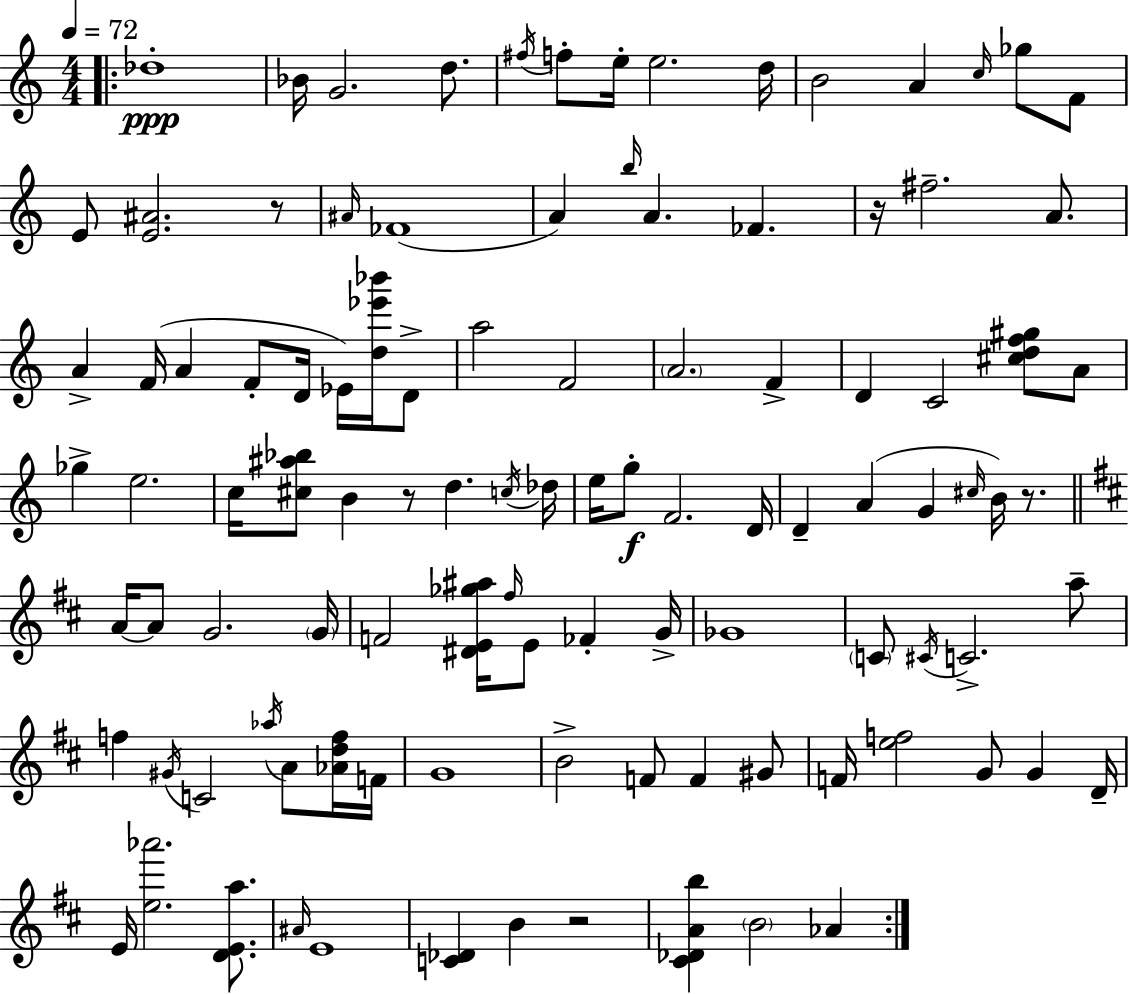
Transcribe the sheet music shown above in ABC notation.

X:1
T:
M:4/4
L:1/8
Q:1/4=72
K:Am
|: !ppp!._d8 | _B/2 G6 d3/2 | {/^f/2} .=f .e/2 e6 d/2 | B4 A2 {c/2} _g F |
E [E^A]6 z | {^A/2} (_F8 | A2) {b/2} A3 _F3 | z/2 !tenuto!^f6 A3/2 |
!accent!A2 (F/2 A2 .F D/2 _E/2) [d_e'_b']/2 !accent!D | a4 F4 | A6 !accent!F2 | D2 C4 [^cdf^g] A |
!accent!_g2 e6 | c/2 [^c^a_b] =B2 z d3 {/=c/2} _d/2 | e/2 !f!.g F6 D/2 | !tenuto!D2 (A2 G2 {^c/2} B/2) z3/2 ||
K:D
A/2- A G6 G/2 | =F4 [^DE_g^a]/2 {^f/2} E ._F2 !accent!=G/2 | _G8 | =C {/^C/2} !accent!=C6 !tenuto!a |
=f2 {/^G/2} =C4 {/_a/2} =A [_Ad=f]/2 =F/2 | G8 | !accent!B4 =F =F2 ^G | =F/2 [e=f]4 G G2 !tenuto!D/2 |
E/2 [e_a']6 [DE=a]3/2 | {^A/2} E8 | [=C_D]2 B2 z4 | [C_DAb]2 B4 _A2 :|